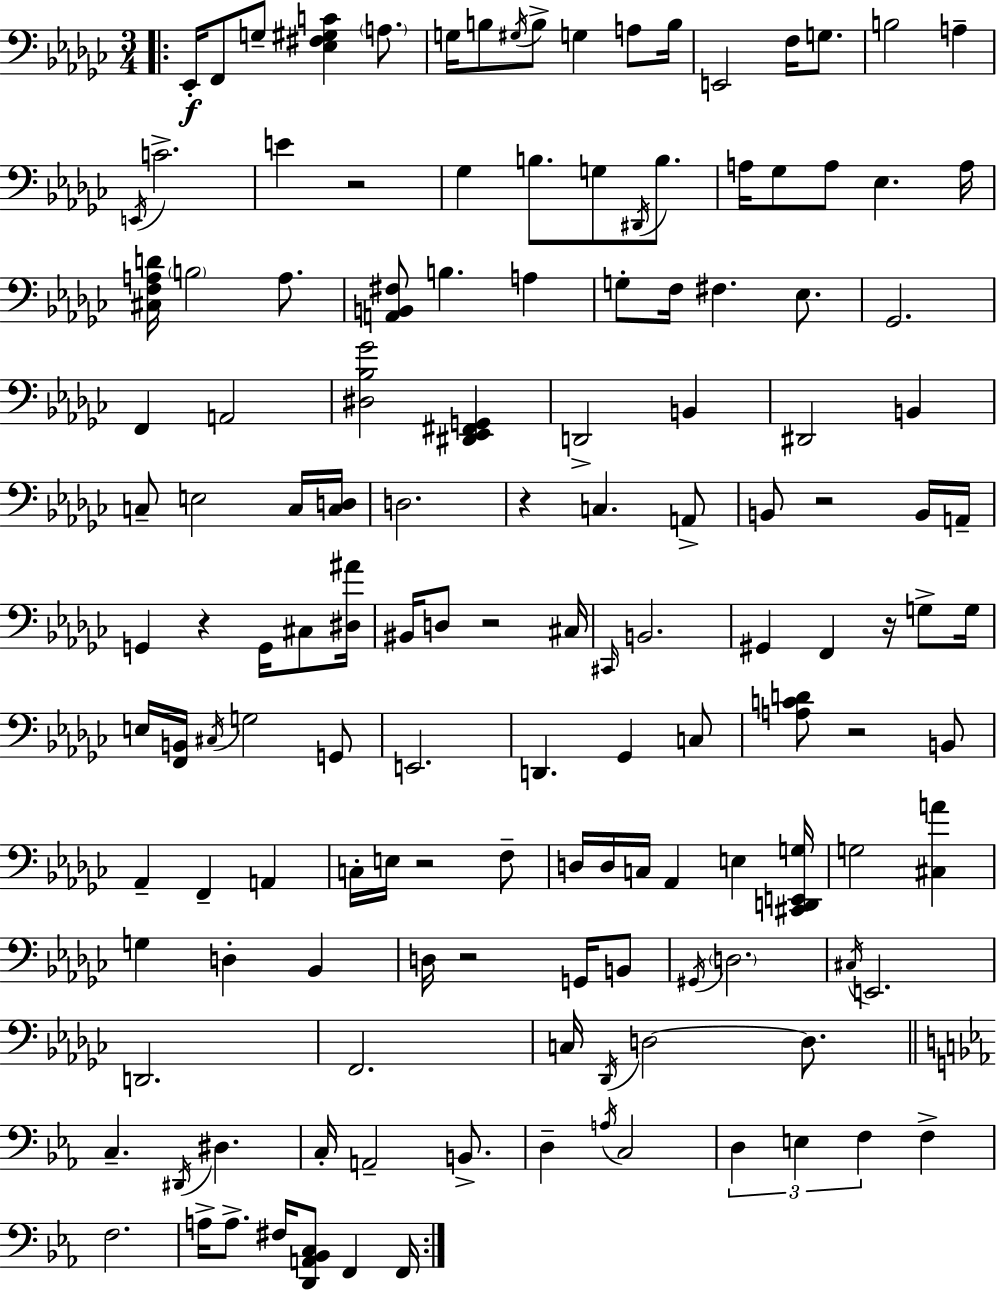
Eb2/s F2/e G3/e [Eb3,F#3,G#3,C4]/q A3/e. G3/s B3/e {G#3/s} B3/e G3/q A3/e B3/s E2/h F3/s G3/e. B3/h A3/q {E2/s} C4/h. E4/q R/h Gb3/q B3/e. G3/e {D#2/s} B3/e. A3/s Gb3/e A3/e Eb3/q. A3/s [C#3,F3,A3,D4]/s B3/h A3/e. [A2,B2,F#3]/e B3/q. A3/q G3/e F3/s F#3/q. Eb3/e. Gb2/h. F2/q A2/h [D#3,Bb3,Gb4]/h [D#2,Eb2,F#2,G2]/q D2/h B2/q D#2/h B2/q C3/e E3/h C3/s [C3,D3]/s D3/h. R/q C3/q. A2/e B2/e R/h B2/s A2/s G2/q R/q G2/s C#3/e [D#3,A#4]/s B#2/s D3/e R/h C#3/s {C#2/s} B2/h. G#2/q F2/q R/s G3/e G3/s E3/s [F2,B2]/s {C#3/s} G3/h G2/e E2/h. D2/q. Gb2/q C3/e [A3,C4,D4]/e R/h B2/e Ab2/q F2/q A2/q C3/s E3/s R/h F3/e D3/s D3/s C3/s Ab2/q E3/q [C#2,D2,E2,G3]/s G3/h [C#3,A4]/q G3/q D3/q Bb2/q D3/s R/h G2/s B2/e {G#2/s} D3/h. {C#3/s} E2/h. D2/h. F2/h. C3/s {Db2/s} D3/h D3/e. C3/q. {D#2/s} D#3/q. C3/s A2/h B2/e. D3/q {A3/s} C3/h 3(D3/q E3/q F3/q) F3/q F3/h. A3/s A3/e. F#3/s [D2,A2,Bb2,C3]/e F2/q F2/s